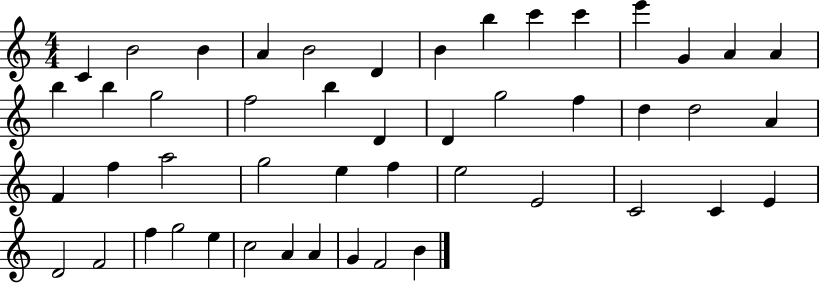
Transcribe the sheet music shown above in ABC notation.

X:1
T:
M:4/4
L:1/8
K:C
C2 B4 B2 | A2 B4 D2 | B2 b2 c'2 c'2 | e'2 G2 A2 A2 |
b2 b2 g4 | f4 b2 D2 | D2 g4 f2 | d2 d4 A2 |
F2 f2 a4 | g4 e2 f2 | e4 E4 | C4 C2 E2 |
D4 F4 | f2 g4 e2 | c4 A2 A2 | G2 F4 B2 |]